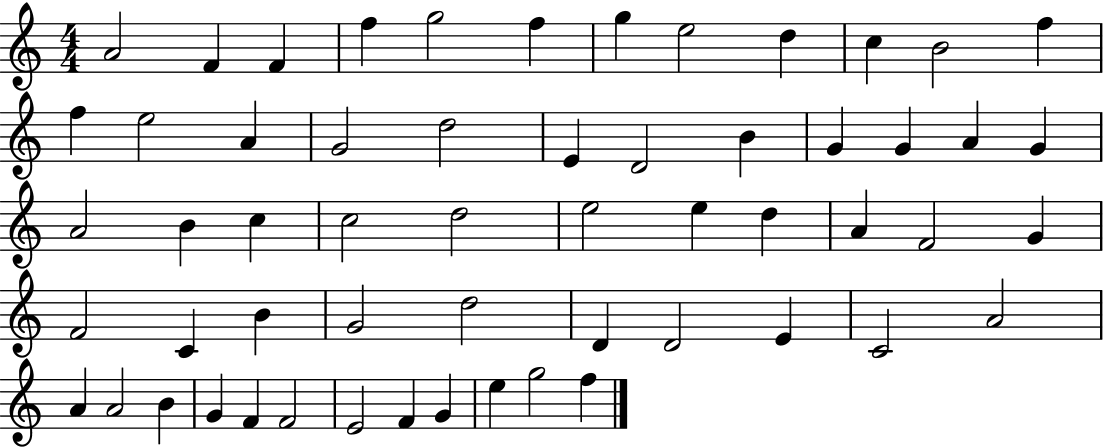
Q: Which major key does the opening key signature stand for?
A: C major